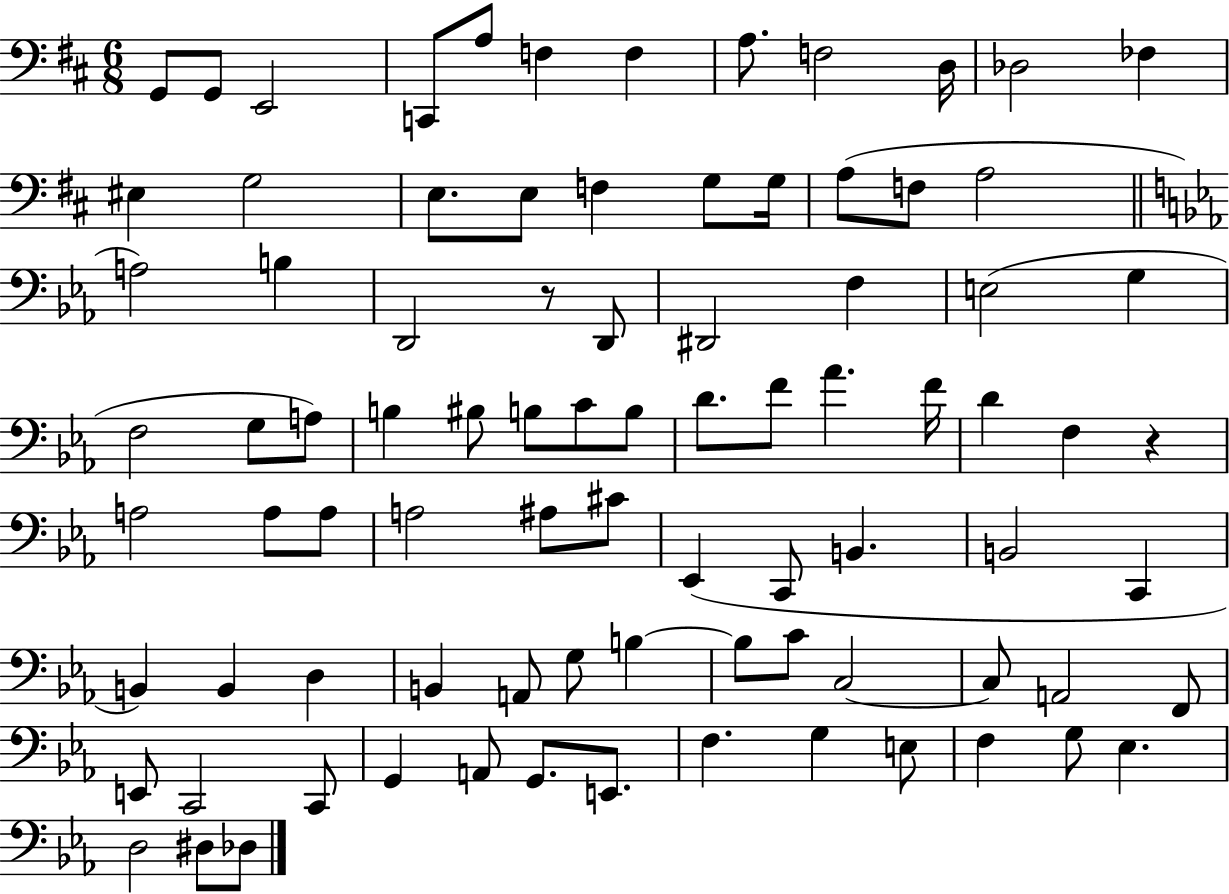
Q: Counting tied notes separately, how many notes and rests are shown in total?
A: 86